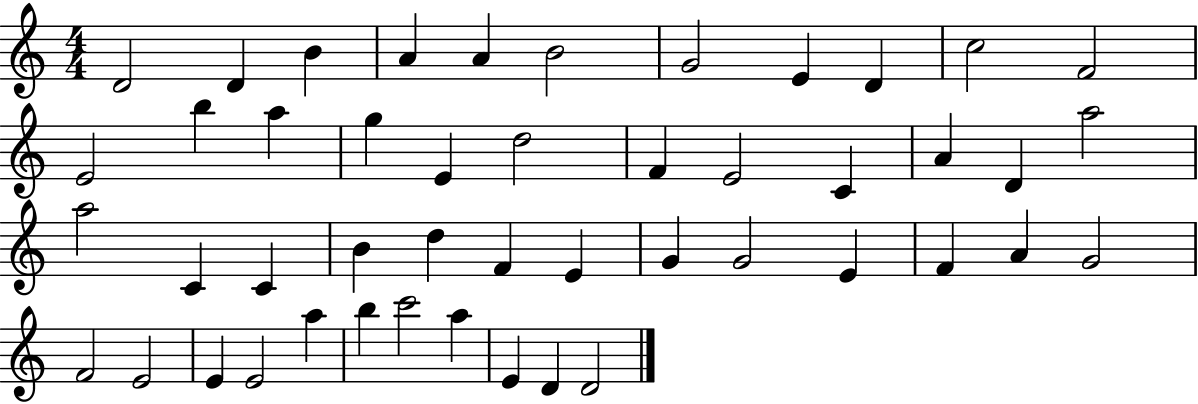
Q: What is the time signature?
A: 4/4